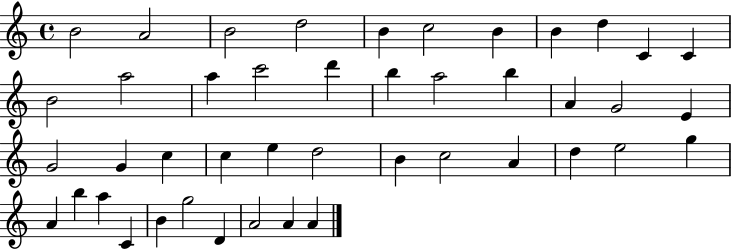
B4/h A4/h B4/h D5/h B4/q C5/h B4/q B4/q D5/q C4/q C4/q B4/h A5/h A5/q C6/h D6/q B5/q A5/h B5/q A4/q G4/h E4/q G4/h G4/q C5/q C5/q E5/q D5/h B4/q C5/h A4/q D5/q E5/h G5/q A4/q B5/q A5/q C4/q B4/q G5/h D4/q A4/h A4/q A4/q